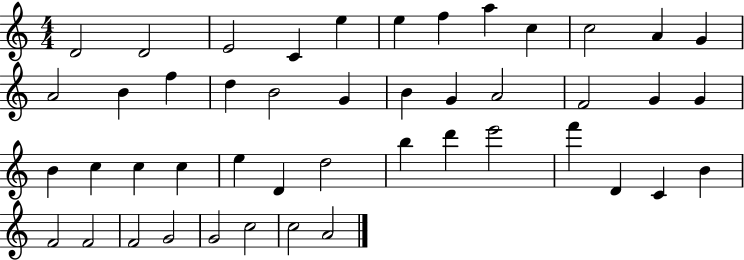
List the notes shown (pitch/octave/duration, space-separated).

D4/h D4/h E4/h C4/q E5/q E5/q F5/q A5/q C5/q C5/h A4/q G4/q A4/h B4/q F5/q D5/q B4/h G4/q B4/q G4/q A4/h F4/h G4/q G4/q B4/q C5/q C5/q C5/q E5/q D4/q D5/h B5/q D6/q E6/h F6/q D4/q C4/q B4/q F4/h F4/h F4/h G4/h G4/h C5/h C5/h A4/h